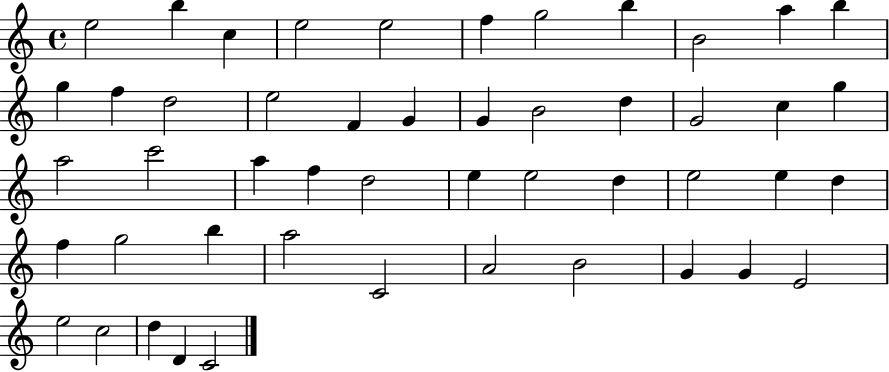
E5/h B5/q C5/q E5/h E5/h F5/q G5/h B5/q B4/h A5/q B5/q G5/q F5/q D5/h E5/h F4/q G4/q G4/q B4/h D5/q G4/h C5/q G5/q A5/h C6/h A5/q F5/q D5/h E5/q E5/h D5/q E5/h E5/q D5/q F5/q G5/h B5/q A5/h C4/h A4/h B4/h G4/q G4/q E4/h E5/h C5/h D5/q D4/q C4/h